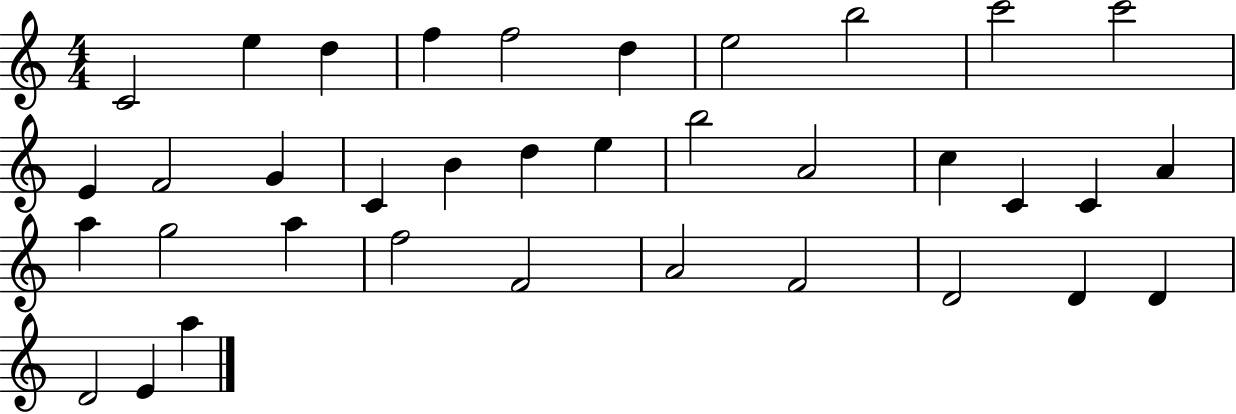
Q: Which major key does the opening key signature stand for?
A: C major